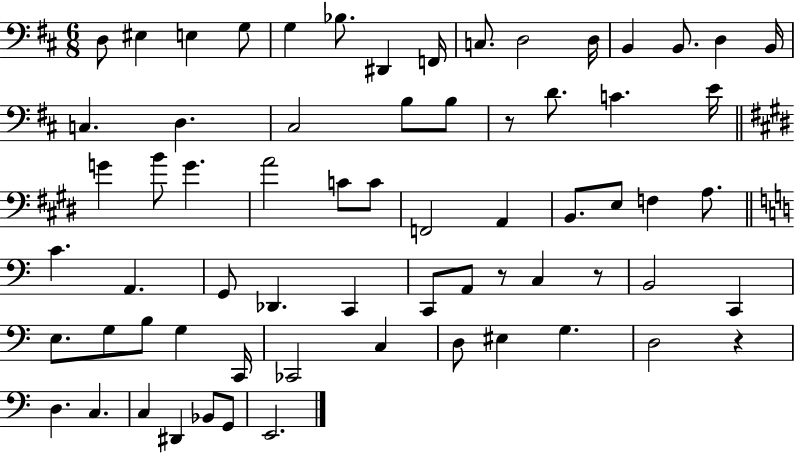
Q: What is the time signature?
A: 6/8